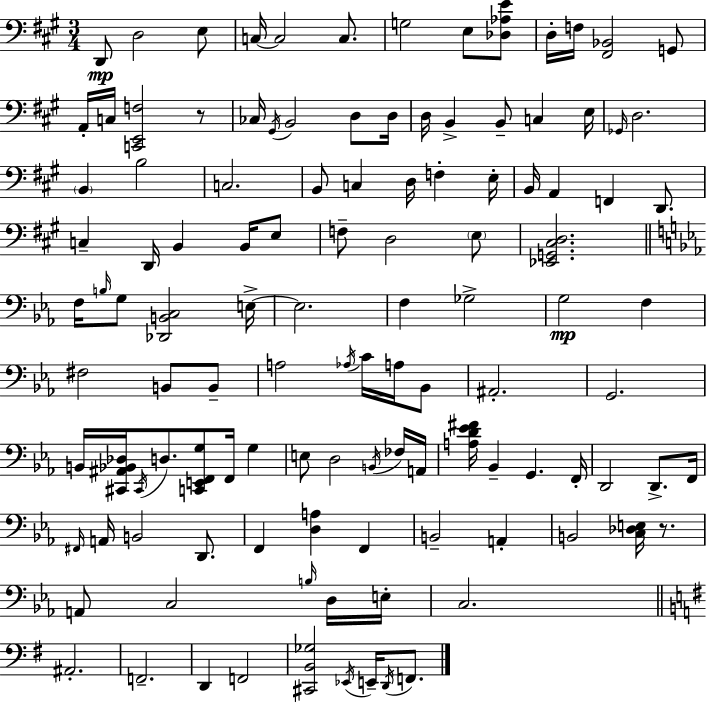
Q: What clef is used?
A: bass